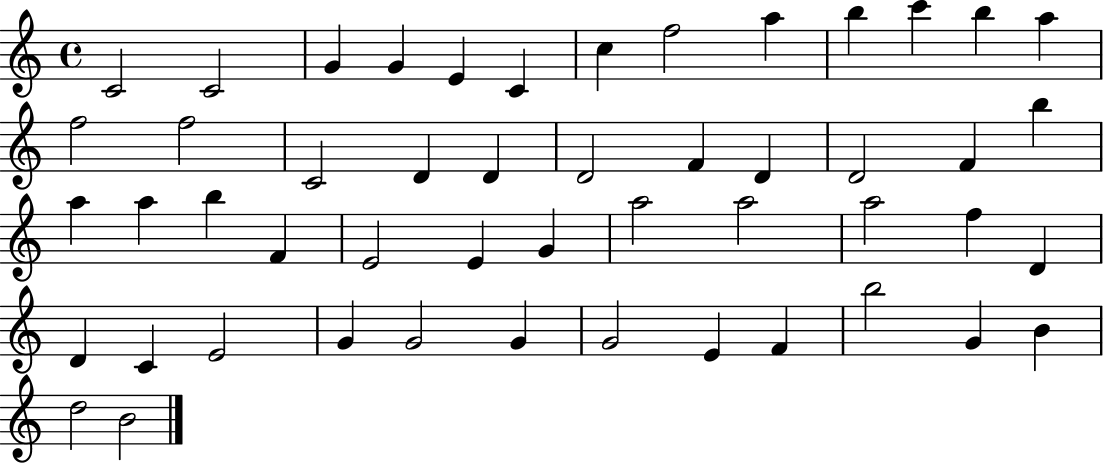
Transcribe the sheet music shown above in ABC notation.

X:1
T:
M:C
L:1/8
K:C
C4 C4 | G2 G2 E2 C2 | c2 f4 a2 | b2 c'2 b2 a2 |
f4 f4 | C4 D2 D2 | D4 F2 D2 | D4 F2 b2 |
a2 a2 b2 F2 | E4 E2 G2 | a4 a4 | a4 f2 D2 |
D2 C2 E4 | G2 G4 G2 | G4 E2 F2 | b4 G2 B2 |
d4 B4 |]